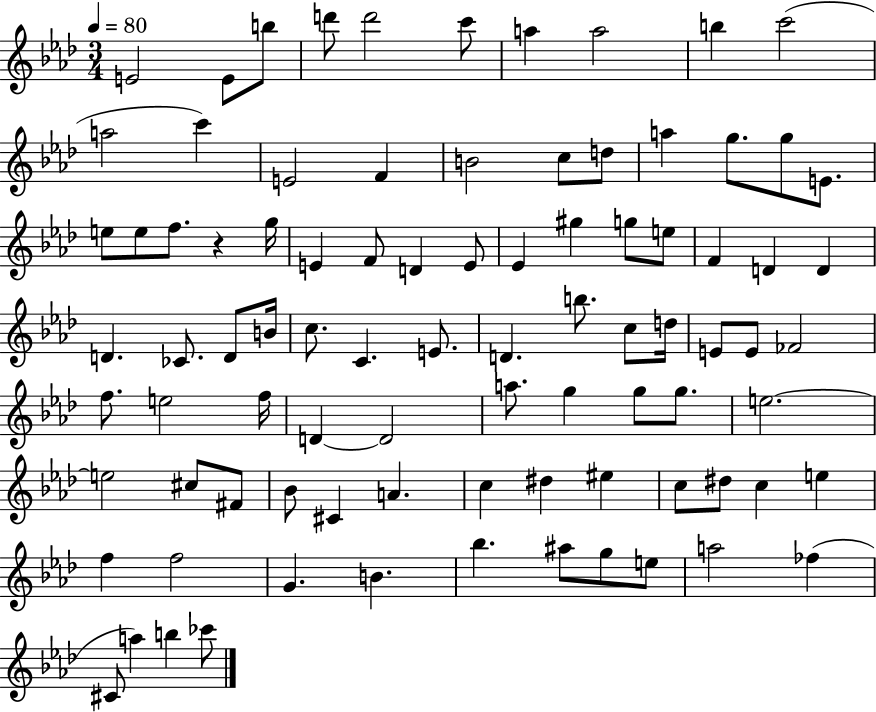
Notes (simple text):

E4/h E4/e B5/e D6/e D6/h C6/e A5/q A5/h B5/q C6/h A5/h C6/q E4/h F4/q B4/h C5/e D5/e A5/q G5/e. G5/e E4/e. E5/e E5/e F5/e. R/q G5/s E4/q F4/e D4/q E4/e Eb4/q G#5/q G5/e E5/e F4/q D4/q D4/q D4/q. Cb4/e. D4/e B4/s C5/e. C4/q. E4/e. D4/q. B5/e. C5/e D5/s E4/e E4/e Fb4/h F5/e. E5/h F5/s D4/q D4/h A5/e. G5/q G5/e G5/e. E5/h. E5/h C#5/e F#4/e Bb4/e C#4/q A4/q. C5/q D#5/q E#5/q C5/e D#5/e C5/q E5/q F5/q F5/h G4/q. B4/q. Bb5/q. A#5/e G5/e E5/e A5/h Fb5/q C#4/e A5/q B5/q Cb6/e